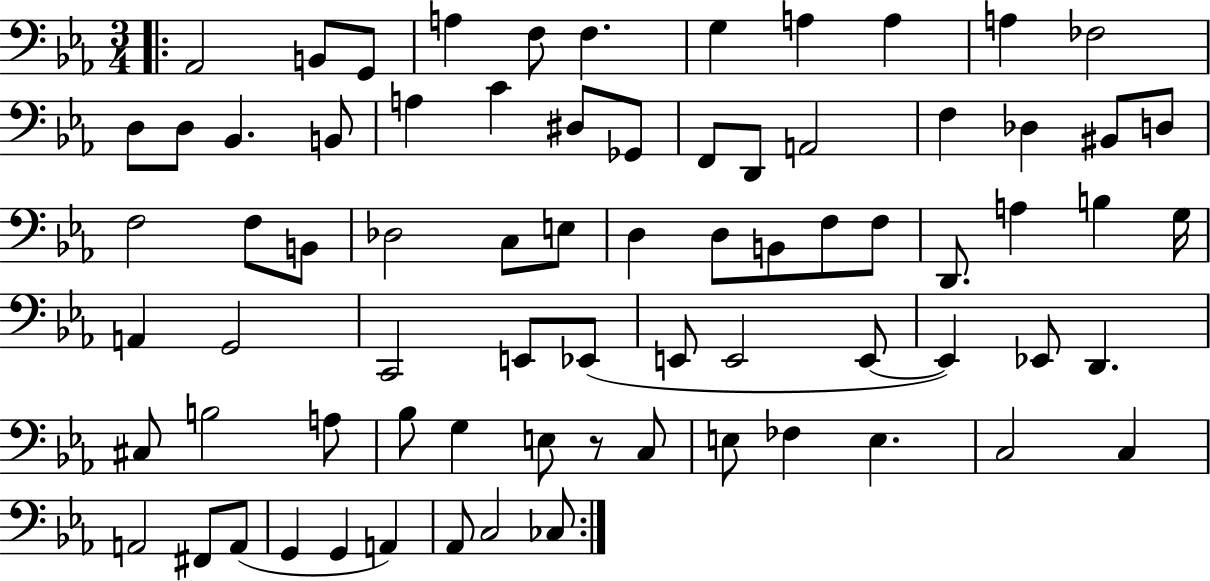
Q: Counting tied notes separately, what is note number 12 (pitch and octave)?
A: D3